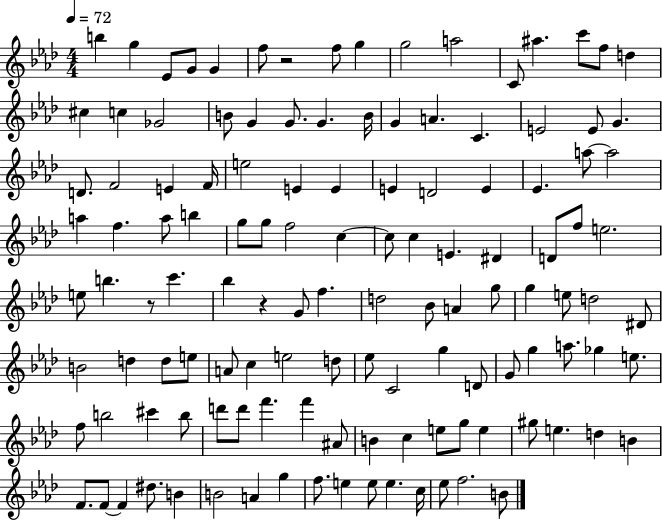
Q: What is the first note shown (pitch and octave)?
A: B5